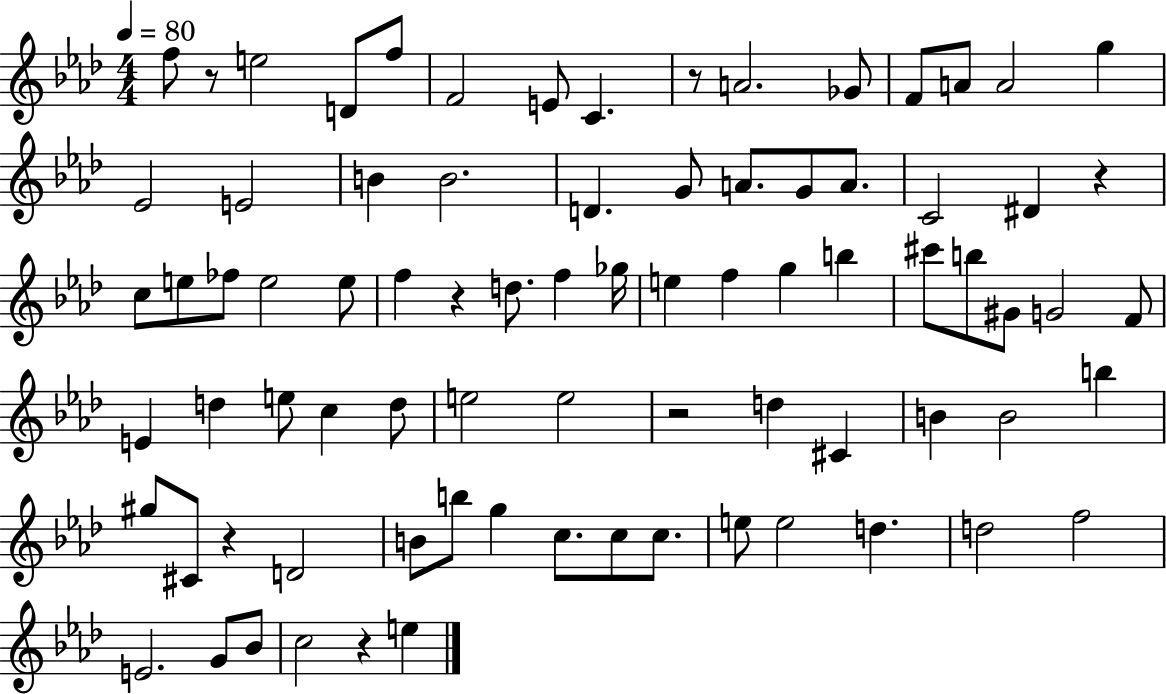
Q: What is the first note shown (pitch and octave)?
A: F5